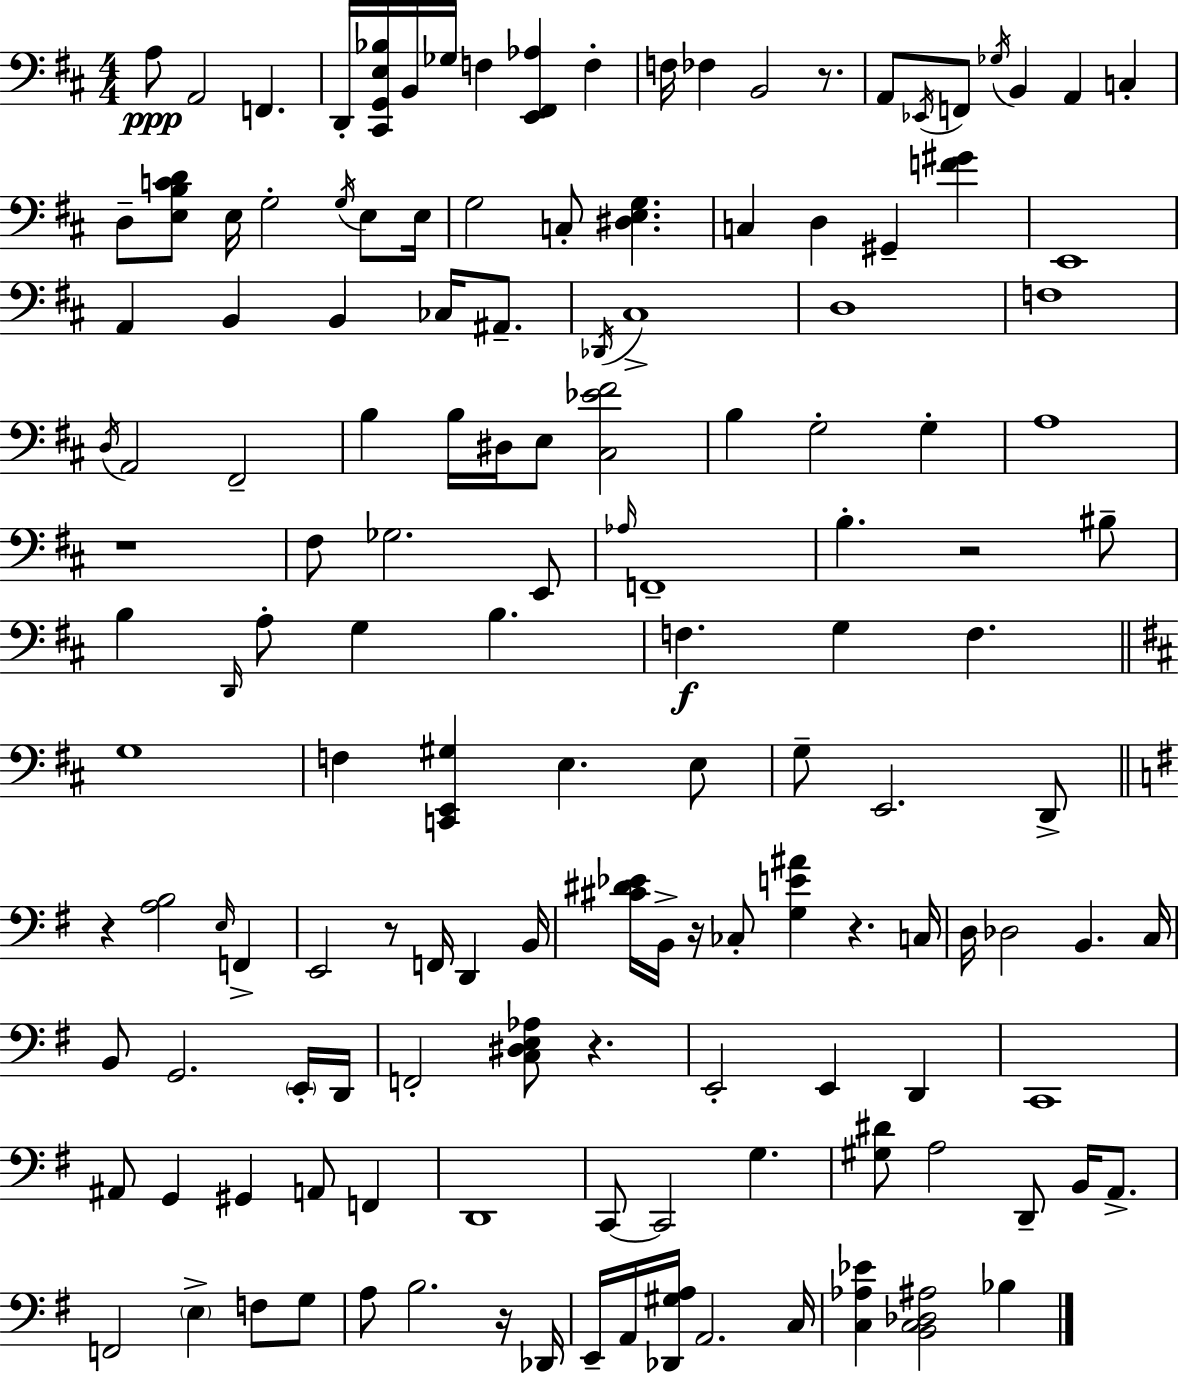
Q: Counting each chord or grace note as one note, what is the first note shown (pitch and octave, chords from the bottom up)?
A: A3